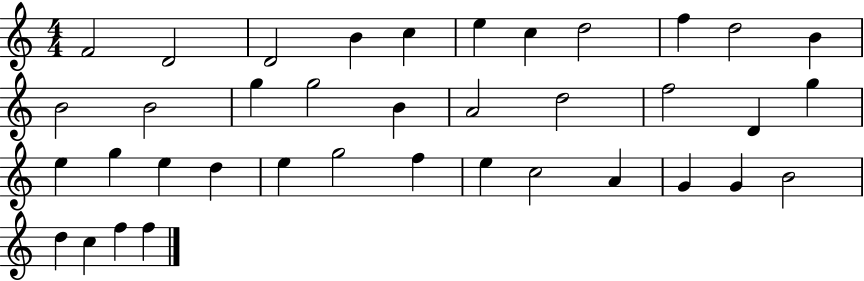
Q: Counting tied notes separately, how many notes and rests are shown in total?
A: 38